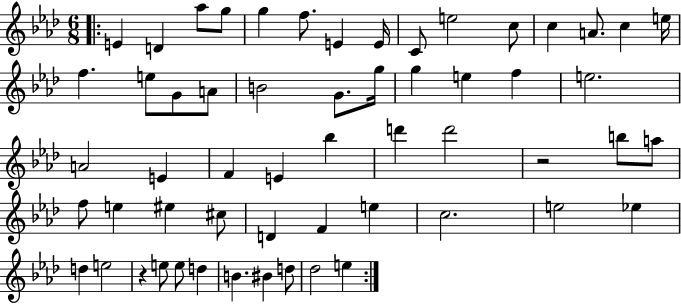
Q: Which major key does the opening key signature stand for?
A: Ab major